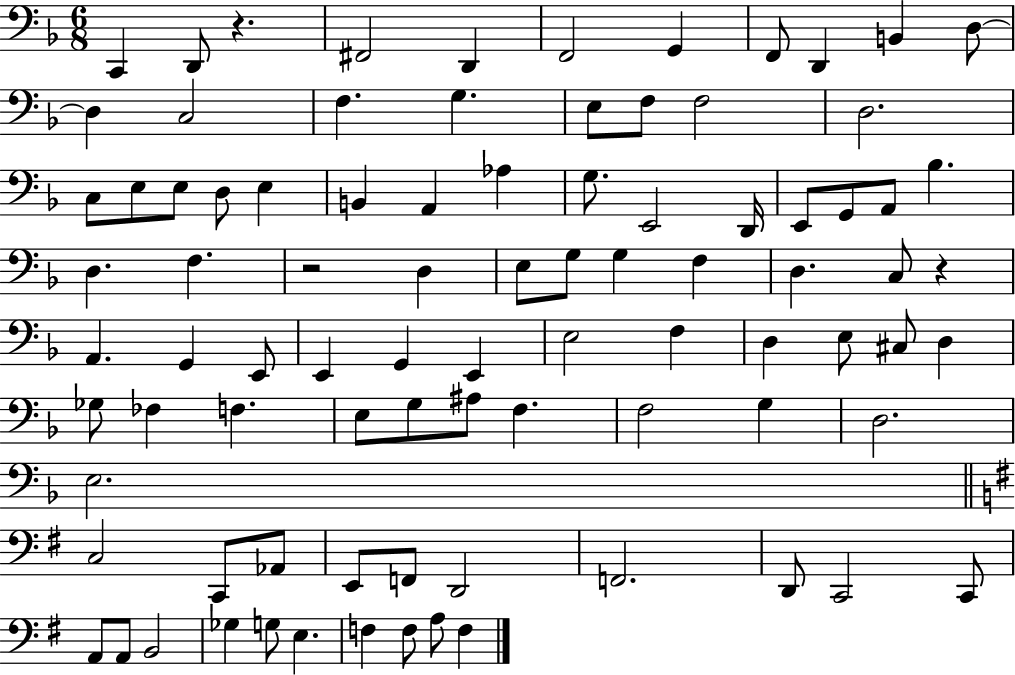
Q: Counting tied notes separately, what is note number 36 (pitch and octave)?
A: D3